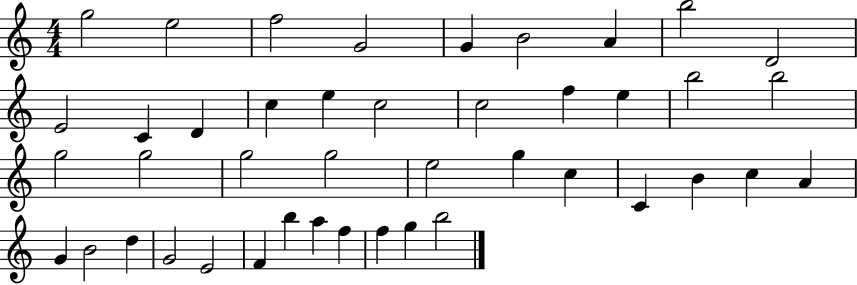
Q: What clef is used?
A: treble